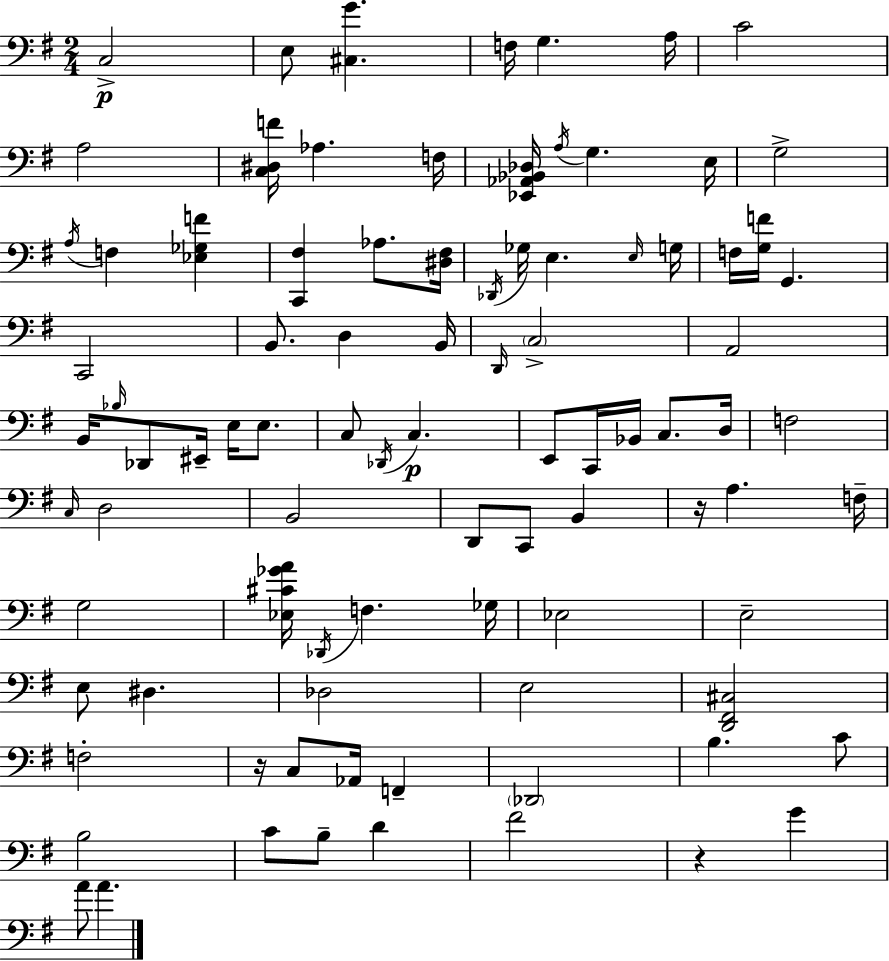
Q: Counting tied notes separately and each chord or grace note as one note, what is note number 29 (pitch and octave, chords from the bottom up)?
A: [G3,F4]